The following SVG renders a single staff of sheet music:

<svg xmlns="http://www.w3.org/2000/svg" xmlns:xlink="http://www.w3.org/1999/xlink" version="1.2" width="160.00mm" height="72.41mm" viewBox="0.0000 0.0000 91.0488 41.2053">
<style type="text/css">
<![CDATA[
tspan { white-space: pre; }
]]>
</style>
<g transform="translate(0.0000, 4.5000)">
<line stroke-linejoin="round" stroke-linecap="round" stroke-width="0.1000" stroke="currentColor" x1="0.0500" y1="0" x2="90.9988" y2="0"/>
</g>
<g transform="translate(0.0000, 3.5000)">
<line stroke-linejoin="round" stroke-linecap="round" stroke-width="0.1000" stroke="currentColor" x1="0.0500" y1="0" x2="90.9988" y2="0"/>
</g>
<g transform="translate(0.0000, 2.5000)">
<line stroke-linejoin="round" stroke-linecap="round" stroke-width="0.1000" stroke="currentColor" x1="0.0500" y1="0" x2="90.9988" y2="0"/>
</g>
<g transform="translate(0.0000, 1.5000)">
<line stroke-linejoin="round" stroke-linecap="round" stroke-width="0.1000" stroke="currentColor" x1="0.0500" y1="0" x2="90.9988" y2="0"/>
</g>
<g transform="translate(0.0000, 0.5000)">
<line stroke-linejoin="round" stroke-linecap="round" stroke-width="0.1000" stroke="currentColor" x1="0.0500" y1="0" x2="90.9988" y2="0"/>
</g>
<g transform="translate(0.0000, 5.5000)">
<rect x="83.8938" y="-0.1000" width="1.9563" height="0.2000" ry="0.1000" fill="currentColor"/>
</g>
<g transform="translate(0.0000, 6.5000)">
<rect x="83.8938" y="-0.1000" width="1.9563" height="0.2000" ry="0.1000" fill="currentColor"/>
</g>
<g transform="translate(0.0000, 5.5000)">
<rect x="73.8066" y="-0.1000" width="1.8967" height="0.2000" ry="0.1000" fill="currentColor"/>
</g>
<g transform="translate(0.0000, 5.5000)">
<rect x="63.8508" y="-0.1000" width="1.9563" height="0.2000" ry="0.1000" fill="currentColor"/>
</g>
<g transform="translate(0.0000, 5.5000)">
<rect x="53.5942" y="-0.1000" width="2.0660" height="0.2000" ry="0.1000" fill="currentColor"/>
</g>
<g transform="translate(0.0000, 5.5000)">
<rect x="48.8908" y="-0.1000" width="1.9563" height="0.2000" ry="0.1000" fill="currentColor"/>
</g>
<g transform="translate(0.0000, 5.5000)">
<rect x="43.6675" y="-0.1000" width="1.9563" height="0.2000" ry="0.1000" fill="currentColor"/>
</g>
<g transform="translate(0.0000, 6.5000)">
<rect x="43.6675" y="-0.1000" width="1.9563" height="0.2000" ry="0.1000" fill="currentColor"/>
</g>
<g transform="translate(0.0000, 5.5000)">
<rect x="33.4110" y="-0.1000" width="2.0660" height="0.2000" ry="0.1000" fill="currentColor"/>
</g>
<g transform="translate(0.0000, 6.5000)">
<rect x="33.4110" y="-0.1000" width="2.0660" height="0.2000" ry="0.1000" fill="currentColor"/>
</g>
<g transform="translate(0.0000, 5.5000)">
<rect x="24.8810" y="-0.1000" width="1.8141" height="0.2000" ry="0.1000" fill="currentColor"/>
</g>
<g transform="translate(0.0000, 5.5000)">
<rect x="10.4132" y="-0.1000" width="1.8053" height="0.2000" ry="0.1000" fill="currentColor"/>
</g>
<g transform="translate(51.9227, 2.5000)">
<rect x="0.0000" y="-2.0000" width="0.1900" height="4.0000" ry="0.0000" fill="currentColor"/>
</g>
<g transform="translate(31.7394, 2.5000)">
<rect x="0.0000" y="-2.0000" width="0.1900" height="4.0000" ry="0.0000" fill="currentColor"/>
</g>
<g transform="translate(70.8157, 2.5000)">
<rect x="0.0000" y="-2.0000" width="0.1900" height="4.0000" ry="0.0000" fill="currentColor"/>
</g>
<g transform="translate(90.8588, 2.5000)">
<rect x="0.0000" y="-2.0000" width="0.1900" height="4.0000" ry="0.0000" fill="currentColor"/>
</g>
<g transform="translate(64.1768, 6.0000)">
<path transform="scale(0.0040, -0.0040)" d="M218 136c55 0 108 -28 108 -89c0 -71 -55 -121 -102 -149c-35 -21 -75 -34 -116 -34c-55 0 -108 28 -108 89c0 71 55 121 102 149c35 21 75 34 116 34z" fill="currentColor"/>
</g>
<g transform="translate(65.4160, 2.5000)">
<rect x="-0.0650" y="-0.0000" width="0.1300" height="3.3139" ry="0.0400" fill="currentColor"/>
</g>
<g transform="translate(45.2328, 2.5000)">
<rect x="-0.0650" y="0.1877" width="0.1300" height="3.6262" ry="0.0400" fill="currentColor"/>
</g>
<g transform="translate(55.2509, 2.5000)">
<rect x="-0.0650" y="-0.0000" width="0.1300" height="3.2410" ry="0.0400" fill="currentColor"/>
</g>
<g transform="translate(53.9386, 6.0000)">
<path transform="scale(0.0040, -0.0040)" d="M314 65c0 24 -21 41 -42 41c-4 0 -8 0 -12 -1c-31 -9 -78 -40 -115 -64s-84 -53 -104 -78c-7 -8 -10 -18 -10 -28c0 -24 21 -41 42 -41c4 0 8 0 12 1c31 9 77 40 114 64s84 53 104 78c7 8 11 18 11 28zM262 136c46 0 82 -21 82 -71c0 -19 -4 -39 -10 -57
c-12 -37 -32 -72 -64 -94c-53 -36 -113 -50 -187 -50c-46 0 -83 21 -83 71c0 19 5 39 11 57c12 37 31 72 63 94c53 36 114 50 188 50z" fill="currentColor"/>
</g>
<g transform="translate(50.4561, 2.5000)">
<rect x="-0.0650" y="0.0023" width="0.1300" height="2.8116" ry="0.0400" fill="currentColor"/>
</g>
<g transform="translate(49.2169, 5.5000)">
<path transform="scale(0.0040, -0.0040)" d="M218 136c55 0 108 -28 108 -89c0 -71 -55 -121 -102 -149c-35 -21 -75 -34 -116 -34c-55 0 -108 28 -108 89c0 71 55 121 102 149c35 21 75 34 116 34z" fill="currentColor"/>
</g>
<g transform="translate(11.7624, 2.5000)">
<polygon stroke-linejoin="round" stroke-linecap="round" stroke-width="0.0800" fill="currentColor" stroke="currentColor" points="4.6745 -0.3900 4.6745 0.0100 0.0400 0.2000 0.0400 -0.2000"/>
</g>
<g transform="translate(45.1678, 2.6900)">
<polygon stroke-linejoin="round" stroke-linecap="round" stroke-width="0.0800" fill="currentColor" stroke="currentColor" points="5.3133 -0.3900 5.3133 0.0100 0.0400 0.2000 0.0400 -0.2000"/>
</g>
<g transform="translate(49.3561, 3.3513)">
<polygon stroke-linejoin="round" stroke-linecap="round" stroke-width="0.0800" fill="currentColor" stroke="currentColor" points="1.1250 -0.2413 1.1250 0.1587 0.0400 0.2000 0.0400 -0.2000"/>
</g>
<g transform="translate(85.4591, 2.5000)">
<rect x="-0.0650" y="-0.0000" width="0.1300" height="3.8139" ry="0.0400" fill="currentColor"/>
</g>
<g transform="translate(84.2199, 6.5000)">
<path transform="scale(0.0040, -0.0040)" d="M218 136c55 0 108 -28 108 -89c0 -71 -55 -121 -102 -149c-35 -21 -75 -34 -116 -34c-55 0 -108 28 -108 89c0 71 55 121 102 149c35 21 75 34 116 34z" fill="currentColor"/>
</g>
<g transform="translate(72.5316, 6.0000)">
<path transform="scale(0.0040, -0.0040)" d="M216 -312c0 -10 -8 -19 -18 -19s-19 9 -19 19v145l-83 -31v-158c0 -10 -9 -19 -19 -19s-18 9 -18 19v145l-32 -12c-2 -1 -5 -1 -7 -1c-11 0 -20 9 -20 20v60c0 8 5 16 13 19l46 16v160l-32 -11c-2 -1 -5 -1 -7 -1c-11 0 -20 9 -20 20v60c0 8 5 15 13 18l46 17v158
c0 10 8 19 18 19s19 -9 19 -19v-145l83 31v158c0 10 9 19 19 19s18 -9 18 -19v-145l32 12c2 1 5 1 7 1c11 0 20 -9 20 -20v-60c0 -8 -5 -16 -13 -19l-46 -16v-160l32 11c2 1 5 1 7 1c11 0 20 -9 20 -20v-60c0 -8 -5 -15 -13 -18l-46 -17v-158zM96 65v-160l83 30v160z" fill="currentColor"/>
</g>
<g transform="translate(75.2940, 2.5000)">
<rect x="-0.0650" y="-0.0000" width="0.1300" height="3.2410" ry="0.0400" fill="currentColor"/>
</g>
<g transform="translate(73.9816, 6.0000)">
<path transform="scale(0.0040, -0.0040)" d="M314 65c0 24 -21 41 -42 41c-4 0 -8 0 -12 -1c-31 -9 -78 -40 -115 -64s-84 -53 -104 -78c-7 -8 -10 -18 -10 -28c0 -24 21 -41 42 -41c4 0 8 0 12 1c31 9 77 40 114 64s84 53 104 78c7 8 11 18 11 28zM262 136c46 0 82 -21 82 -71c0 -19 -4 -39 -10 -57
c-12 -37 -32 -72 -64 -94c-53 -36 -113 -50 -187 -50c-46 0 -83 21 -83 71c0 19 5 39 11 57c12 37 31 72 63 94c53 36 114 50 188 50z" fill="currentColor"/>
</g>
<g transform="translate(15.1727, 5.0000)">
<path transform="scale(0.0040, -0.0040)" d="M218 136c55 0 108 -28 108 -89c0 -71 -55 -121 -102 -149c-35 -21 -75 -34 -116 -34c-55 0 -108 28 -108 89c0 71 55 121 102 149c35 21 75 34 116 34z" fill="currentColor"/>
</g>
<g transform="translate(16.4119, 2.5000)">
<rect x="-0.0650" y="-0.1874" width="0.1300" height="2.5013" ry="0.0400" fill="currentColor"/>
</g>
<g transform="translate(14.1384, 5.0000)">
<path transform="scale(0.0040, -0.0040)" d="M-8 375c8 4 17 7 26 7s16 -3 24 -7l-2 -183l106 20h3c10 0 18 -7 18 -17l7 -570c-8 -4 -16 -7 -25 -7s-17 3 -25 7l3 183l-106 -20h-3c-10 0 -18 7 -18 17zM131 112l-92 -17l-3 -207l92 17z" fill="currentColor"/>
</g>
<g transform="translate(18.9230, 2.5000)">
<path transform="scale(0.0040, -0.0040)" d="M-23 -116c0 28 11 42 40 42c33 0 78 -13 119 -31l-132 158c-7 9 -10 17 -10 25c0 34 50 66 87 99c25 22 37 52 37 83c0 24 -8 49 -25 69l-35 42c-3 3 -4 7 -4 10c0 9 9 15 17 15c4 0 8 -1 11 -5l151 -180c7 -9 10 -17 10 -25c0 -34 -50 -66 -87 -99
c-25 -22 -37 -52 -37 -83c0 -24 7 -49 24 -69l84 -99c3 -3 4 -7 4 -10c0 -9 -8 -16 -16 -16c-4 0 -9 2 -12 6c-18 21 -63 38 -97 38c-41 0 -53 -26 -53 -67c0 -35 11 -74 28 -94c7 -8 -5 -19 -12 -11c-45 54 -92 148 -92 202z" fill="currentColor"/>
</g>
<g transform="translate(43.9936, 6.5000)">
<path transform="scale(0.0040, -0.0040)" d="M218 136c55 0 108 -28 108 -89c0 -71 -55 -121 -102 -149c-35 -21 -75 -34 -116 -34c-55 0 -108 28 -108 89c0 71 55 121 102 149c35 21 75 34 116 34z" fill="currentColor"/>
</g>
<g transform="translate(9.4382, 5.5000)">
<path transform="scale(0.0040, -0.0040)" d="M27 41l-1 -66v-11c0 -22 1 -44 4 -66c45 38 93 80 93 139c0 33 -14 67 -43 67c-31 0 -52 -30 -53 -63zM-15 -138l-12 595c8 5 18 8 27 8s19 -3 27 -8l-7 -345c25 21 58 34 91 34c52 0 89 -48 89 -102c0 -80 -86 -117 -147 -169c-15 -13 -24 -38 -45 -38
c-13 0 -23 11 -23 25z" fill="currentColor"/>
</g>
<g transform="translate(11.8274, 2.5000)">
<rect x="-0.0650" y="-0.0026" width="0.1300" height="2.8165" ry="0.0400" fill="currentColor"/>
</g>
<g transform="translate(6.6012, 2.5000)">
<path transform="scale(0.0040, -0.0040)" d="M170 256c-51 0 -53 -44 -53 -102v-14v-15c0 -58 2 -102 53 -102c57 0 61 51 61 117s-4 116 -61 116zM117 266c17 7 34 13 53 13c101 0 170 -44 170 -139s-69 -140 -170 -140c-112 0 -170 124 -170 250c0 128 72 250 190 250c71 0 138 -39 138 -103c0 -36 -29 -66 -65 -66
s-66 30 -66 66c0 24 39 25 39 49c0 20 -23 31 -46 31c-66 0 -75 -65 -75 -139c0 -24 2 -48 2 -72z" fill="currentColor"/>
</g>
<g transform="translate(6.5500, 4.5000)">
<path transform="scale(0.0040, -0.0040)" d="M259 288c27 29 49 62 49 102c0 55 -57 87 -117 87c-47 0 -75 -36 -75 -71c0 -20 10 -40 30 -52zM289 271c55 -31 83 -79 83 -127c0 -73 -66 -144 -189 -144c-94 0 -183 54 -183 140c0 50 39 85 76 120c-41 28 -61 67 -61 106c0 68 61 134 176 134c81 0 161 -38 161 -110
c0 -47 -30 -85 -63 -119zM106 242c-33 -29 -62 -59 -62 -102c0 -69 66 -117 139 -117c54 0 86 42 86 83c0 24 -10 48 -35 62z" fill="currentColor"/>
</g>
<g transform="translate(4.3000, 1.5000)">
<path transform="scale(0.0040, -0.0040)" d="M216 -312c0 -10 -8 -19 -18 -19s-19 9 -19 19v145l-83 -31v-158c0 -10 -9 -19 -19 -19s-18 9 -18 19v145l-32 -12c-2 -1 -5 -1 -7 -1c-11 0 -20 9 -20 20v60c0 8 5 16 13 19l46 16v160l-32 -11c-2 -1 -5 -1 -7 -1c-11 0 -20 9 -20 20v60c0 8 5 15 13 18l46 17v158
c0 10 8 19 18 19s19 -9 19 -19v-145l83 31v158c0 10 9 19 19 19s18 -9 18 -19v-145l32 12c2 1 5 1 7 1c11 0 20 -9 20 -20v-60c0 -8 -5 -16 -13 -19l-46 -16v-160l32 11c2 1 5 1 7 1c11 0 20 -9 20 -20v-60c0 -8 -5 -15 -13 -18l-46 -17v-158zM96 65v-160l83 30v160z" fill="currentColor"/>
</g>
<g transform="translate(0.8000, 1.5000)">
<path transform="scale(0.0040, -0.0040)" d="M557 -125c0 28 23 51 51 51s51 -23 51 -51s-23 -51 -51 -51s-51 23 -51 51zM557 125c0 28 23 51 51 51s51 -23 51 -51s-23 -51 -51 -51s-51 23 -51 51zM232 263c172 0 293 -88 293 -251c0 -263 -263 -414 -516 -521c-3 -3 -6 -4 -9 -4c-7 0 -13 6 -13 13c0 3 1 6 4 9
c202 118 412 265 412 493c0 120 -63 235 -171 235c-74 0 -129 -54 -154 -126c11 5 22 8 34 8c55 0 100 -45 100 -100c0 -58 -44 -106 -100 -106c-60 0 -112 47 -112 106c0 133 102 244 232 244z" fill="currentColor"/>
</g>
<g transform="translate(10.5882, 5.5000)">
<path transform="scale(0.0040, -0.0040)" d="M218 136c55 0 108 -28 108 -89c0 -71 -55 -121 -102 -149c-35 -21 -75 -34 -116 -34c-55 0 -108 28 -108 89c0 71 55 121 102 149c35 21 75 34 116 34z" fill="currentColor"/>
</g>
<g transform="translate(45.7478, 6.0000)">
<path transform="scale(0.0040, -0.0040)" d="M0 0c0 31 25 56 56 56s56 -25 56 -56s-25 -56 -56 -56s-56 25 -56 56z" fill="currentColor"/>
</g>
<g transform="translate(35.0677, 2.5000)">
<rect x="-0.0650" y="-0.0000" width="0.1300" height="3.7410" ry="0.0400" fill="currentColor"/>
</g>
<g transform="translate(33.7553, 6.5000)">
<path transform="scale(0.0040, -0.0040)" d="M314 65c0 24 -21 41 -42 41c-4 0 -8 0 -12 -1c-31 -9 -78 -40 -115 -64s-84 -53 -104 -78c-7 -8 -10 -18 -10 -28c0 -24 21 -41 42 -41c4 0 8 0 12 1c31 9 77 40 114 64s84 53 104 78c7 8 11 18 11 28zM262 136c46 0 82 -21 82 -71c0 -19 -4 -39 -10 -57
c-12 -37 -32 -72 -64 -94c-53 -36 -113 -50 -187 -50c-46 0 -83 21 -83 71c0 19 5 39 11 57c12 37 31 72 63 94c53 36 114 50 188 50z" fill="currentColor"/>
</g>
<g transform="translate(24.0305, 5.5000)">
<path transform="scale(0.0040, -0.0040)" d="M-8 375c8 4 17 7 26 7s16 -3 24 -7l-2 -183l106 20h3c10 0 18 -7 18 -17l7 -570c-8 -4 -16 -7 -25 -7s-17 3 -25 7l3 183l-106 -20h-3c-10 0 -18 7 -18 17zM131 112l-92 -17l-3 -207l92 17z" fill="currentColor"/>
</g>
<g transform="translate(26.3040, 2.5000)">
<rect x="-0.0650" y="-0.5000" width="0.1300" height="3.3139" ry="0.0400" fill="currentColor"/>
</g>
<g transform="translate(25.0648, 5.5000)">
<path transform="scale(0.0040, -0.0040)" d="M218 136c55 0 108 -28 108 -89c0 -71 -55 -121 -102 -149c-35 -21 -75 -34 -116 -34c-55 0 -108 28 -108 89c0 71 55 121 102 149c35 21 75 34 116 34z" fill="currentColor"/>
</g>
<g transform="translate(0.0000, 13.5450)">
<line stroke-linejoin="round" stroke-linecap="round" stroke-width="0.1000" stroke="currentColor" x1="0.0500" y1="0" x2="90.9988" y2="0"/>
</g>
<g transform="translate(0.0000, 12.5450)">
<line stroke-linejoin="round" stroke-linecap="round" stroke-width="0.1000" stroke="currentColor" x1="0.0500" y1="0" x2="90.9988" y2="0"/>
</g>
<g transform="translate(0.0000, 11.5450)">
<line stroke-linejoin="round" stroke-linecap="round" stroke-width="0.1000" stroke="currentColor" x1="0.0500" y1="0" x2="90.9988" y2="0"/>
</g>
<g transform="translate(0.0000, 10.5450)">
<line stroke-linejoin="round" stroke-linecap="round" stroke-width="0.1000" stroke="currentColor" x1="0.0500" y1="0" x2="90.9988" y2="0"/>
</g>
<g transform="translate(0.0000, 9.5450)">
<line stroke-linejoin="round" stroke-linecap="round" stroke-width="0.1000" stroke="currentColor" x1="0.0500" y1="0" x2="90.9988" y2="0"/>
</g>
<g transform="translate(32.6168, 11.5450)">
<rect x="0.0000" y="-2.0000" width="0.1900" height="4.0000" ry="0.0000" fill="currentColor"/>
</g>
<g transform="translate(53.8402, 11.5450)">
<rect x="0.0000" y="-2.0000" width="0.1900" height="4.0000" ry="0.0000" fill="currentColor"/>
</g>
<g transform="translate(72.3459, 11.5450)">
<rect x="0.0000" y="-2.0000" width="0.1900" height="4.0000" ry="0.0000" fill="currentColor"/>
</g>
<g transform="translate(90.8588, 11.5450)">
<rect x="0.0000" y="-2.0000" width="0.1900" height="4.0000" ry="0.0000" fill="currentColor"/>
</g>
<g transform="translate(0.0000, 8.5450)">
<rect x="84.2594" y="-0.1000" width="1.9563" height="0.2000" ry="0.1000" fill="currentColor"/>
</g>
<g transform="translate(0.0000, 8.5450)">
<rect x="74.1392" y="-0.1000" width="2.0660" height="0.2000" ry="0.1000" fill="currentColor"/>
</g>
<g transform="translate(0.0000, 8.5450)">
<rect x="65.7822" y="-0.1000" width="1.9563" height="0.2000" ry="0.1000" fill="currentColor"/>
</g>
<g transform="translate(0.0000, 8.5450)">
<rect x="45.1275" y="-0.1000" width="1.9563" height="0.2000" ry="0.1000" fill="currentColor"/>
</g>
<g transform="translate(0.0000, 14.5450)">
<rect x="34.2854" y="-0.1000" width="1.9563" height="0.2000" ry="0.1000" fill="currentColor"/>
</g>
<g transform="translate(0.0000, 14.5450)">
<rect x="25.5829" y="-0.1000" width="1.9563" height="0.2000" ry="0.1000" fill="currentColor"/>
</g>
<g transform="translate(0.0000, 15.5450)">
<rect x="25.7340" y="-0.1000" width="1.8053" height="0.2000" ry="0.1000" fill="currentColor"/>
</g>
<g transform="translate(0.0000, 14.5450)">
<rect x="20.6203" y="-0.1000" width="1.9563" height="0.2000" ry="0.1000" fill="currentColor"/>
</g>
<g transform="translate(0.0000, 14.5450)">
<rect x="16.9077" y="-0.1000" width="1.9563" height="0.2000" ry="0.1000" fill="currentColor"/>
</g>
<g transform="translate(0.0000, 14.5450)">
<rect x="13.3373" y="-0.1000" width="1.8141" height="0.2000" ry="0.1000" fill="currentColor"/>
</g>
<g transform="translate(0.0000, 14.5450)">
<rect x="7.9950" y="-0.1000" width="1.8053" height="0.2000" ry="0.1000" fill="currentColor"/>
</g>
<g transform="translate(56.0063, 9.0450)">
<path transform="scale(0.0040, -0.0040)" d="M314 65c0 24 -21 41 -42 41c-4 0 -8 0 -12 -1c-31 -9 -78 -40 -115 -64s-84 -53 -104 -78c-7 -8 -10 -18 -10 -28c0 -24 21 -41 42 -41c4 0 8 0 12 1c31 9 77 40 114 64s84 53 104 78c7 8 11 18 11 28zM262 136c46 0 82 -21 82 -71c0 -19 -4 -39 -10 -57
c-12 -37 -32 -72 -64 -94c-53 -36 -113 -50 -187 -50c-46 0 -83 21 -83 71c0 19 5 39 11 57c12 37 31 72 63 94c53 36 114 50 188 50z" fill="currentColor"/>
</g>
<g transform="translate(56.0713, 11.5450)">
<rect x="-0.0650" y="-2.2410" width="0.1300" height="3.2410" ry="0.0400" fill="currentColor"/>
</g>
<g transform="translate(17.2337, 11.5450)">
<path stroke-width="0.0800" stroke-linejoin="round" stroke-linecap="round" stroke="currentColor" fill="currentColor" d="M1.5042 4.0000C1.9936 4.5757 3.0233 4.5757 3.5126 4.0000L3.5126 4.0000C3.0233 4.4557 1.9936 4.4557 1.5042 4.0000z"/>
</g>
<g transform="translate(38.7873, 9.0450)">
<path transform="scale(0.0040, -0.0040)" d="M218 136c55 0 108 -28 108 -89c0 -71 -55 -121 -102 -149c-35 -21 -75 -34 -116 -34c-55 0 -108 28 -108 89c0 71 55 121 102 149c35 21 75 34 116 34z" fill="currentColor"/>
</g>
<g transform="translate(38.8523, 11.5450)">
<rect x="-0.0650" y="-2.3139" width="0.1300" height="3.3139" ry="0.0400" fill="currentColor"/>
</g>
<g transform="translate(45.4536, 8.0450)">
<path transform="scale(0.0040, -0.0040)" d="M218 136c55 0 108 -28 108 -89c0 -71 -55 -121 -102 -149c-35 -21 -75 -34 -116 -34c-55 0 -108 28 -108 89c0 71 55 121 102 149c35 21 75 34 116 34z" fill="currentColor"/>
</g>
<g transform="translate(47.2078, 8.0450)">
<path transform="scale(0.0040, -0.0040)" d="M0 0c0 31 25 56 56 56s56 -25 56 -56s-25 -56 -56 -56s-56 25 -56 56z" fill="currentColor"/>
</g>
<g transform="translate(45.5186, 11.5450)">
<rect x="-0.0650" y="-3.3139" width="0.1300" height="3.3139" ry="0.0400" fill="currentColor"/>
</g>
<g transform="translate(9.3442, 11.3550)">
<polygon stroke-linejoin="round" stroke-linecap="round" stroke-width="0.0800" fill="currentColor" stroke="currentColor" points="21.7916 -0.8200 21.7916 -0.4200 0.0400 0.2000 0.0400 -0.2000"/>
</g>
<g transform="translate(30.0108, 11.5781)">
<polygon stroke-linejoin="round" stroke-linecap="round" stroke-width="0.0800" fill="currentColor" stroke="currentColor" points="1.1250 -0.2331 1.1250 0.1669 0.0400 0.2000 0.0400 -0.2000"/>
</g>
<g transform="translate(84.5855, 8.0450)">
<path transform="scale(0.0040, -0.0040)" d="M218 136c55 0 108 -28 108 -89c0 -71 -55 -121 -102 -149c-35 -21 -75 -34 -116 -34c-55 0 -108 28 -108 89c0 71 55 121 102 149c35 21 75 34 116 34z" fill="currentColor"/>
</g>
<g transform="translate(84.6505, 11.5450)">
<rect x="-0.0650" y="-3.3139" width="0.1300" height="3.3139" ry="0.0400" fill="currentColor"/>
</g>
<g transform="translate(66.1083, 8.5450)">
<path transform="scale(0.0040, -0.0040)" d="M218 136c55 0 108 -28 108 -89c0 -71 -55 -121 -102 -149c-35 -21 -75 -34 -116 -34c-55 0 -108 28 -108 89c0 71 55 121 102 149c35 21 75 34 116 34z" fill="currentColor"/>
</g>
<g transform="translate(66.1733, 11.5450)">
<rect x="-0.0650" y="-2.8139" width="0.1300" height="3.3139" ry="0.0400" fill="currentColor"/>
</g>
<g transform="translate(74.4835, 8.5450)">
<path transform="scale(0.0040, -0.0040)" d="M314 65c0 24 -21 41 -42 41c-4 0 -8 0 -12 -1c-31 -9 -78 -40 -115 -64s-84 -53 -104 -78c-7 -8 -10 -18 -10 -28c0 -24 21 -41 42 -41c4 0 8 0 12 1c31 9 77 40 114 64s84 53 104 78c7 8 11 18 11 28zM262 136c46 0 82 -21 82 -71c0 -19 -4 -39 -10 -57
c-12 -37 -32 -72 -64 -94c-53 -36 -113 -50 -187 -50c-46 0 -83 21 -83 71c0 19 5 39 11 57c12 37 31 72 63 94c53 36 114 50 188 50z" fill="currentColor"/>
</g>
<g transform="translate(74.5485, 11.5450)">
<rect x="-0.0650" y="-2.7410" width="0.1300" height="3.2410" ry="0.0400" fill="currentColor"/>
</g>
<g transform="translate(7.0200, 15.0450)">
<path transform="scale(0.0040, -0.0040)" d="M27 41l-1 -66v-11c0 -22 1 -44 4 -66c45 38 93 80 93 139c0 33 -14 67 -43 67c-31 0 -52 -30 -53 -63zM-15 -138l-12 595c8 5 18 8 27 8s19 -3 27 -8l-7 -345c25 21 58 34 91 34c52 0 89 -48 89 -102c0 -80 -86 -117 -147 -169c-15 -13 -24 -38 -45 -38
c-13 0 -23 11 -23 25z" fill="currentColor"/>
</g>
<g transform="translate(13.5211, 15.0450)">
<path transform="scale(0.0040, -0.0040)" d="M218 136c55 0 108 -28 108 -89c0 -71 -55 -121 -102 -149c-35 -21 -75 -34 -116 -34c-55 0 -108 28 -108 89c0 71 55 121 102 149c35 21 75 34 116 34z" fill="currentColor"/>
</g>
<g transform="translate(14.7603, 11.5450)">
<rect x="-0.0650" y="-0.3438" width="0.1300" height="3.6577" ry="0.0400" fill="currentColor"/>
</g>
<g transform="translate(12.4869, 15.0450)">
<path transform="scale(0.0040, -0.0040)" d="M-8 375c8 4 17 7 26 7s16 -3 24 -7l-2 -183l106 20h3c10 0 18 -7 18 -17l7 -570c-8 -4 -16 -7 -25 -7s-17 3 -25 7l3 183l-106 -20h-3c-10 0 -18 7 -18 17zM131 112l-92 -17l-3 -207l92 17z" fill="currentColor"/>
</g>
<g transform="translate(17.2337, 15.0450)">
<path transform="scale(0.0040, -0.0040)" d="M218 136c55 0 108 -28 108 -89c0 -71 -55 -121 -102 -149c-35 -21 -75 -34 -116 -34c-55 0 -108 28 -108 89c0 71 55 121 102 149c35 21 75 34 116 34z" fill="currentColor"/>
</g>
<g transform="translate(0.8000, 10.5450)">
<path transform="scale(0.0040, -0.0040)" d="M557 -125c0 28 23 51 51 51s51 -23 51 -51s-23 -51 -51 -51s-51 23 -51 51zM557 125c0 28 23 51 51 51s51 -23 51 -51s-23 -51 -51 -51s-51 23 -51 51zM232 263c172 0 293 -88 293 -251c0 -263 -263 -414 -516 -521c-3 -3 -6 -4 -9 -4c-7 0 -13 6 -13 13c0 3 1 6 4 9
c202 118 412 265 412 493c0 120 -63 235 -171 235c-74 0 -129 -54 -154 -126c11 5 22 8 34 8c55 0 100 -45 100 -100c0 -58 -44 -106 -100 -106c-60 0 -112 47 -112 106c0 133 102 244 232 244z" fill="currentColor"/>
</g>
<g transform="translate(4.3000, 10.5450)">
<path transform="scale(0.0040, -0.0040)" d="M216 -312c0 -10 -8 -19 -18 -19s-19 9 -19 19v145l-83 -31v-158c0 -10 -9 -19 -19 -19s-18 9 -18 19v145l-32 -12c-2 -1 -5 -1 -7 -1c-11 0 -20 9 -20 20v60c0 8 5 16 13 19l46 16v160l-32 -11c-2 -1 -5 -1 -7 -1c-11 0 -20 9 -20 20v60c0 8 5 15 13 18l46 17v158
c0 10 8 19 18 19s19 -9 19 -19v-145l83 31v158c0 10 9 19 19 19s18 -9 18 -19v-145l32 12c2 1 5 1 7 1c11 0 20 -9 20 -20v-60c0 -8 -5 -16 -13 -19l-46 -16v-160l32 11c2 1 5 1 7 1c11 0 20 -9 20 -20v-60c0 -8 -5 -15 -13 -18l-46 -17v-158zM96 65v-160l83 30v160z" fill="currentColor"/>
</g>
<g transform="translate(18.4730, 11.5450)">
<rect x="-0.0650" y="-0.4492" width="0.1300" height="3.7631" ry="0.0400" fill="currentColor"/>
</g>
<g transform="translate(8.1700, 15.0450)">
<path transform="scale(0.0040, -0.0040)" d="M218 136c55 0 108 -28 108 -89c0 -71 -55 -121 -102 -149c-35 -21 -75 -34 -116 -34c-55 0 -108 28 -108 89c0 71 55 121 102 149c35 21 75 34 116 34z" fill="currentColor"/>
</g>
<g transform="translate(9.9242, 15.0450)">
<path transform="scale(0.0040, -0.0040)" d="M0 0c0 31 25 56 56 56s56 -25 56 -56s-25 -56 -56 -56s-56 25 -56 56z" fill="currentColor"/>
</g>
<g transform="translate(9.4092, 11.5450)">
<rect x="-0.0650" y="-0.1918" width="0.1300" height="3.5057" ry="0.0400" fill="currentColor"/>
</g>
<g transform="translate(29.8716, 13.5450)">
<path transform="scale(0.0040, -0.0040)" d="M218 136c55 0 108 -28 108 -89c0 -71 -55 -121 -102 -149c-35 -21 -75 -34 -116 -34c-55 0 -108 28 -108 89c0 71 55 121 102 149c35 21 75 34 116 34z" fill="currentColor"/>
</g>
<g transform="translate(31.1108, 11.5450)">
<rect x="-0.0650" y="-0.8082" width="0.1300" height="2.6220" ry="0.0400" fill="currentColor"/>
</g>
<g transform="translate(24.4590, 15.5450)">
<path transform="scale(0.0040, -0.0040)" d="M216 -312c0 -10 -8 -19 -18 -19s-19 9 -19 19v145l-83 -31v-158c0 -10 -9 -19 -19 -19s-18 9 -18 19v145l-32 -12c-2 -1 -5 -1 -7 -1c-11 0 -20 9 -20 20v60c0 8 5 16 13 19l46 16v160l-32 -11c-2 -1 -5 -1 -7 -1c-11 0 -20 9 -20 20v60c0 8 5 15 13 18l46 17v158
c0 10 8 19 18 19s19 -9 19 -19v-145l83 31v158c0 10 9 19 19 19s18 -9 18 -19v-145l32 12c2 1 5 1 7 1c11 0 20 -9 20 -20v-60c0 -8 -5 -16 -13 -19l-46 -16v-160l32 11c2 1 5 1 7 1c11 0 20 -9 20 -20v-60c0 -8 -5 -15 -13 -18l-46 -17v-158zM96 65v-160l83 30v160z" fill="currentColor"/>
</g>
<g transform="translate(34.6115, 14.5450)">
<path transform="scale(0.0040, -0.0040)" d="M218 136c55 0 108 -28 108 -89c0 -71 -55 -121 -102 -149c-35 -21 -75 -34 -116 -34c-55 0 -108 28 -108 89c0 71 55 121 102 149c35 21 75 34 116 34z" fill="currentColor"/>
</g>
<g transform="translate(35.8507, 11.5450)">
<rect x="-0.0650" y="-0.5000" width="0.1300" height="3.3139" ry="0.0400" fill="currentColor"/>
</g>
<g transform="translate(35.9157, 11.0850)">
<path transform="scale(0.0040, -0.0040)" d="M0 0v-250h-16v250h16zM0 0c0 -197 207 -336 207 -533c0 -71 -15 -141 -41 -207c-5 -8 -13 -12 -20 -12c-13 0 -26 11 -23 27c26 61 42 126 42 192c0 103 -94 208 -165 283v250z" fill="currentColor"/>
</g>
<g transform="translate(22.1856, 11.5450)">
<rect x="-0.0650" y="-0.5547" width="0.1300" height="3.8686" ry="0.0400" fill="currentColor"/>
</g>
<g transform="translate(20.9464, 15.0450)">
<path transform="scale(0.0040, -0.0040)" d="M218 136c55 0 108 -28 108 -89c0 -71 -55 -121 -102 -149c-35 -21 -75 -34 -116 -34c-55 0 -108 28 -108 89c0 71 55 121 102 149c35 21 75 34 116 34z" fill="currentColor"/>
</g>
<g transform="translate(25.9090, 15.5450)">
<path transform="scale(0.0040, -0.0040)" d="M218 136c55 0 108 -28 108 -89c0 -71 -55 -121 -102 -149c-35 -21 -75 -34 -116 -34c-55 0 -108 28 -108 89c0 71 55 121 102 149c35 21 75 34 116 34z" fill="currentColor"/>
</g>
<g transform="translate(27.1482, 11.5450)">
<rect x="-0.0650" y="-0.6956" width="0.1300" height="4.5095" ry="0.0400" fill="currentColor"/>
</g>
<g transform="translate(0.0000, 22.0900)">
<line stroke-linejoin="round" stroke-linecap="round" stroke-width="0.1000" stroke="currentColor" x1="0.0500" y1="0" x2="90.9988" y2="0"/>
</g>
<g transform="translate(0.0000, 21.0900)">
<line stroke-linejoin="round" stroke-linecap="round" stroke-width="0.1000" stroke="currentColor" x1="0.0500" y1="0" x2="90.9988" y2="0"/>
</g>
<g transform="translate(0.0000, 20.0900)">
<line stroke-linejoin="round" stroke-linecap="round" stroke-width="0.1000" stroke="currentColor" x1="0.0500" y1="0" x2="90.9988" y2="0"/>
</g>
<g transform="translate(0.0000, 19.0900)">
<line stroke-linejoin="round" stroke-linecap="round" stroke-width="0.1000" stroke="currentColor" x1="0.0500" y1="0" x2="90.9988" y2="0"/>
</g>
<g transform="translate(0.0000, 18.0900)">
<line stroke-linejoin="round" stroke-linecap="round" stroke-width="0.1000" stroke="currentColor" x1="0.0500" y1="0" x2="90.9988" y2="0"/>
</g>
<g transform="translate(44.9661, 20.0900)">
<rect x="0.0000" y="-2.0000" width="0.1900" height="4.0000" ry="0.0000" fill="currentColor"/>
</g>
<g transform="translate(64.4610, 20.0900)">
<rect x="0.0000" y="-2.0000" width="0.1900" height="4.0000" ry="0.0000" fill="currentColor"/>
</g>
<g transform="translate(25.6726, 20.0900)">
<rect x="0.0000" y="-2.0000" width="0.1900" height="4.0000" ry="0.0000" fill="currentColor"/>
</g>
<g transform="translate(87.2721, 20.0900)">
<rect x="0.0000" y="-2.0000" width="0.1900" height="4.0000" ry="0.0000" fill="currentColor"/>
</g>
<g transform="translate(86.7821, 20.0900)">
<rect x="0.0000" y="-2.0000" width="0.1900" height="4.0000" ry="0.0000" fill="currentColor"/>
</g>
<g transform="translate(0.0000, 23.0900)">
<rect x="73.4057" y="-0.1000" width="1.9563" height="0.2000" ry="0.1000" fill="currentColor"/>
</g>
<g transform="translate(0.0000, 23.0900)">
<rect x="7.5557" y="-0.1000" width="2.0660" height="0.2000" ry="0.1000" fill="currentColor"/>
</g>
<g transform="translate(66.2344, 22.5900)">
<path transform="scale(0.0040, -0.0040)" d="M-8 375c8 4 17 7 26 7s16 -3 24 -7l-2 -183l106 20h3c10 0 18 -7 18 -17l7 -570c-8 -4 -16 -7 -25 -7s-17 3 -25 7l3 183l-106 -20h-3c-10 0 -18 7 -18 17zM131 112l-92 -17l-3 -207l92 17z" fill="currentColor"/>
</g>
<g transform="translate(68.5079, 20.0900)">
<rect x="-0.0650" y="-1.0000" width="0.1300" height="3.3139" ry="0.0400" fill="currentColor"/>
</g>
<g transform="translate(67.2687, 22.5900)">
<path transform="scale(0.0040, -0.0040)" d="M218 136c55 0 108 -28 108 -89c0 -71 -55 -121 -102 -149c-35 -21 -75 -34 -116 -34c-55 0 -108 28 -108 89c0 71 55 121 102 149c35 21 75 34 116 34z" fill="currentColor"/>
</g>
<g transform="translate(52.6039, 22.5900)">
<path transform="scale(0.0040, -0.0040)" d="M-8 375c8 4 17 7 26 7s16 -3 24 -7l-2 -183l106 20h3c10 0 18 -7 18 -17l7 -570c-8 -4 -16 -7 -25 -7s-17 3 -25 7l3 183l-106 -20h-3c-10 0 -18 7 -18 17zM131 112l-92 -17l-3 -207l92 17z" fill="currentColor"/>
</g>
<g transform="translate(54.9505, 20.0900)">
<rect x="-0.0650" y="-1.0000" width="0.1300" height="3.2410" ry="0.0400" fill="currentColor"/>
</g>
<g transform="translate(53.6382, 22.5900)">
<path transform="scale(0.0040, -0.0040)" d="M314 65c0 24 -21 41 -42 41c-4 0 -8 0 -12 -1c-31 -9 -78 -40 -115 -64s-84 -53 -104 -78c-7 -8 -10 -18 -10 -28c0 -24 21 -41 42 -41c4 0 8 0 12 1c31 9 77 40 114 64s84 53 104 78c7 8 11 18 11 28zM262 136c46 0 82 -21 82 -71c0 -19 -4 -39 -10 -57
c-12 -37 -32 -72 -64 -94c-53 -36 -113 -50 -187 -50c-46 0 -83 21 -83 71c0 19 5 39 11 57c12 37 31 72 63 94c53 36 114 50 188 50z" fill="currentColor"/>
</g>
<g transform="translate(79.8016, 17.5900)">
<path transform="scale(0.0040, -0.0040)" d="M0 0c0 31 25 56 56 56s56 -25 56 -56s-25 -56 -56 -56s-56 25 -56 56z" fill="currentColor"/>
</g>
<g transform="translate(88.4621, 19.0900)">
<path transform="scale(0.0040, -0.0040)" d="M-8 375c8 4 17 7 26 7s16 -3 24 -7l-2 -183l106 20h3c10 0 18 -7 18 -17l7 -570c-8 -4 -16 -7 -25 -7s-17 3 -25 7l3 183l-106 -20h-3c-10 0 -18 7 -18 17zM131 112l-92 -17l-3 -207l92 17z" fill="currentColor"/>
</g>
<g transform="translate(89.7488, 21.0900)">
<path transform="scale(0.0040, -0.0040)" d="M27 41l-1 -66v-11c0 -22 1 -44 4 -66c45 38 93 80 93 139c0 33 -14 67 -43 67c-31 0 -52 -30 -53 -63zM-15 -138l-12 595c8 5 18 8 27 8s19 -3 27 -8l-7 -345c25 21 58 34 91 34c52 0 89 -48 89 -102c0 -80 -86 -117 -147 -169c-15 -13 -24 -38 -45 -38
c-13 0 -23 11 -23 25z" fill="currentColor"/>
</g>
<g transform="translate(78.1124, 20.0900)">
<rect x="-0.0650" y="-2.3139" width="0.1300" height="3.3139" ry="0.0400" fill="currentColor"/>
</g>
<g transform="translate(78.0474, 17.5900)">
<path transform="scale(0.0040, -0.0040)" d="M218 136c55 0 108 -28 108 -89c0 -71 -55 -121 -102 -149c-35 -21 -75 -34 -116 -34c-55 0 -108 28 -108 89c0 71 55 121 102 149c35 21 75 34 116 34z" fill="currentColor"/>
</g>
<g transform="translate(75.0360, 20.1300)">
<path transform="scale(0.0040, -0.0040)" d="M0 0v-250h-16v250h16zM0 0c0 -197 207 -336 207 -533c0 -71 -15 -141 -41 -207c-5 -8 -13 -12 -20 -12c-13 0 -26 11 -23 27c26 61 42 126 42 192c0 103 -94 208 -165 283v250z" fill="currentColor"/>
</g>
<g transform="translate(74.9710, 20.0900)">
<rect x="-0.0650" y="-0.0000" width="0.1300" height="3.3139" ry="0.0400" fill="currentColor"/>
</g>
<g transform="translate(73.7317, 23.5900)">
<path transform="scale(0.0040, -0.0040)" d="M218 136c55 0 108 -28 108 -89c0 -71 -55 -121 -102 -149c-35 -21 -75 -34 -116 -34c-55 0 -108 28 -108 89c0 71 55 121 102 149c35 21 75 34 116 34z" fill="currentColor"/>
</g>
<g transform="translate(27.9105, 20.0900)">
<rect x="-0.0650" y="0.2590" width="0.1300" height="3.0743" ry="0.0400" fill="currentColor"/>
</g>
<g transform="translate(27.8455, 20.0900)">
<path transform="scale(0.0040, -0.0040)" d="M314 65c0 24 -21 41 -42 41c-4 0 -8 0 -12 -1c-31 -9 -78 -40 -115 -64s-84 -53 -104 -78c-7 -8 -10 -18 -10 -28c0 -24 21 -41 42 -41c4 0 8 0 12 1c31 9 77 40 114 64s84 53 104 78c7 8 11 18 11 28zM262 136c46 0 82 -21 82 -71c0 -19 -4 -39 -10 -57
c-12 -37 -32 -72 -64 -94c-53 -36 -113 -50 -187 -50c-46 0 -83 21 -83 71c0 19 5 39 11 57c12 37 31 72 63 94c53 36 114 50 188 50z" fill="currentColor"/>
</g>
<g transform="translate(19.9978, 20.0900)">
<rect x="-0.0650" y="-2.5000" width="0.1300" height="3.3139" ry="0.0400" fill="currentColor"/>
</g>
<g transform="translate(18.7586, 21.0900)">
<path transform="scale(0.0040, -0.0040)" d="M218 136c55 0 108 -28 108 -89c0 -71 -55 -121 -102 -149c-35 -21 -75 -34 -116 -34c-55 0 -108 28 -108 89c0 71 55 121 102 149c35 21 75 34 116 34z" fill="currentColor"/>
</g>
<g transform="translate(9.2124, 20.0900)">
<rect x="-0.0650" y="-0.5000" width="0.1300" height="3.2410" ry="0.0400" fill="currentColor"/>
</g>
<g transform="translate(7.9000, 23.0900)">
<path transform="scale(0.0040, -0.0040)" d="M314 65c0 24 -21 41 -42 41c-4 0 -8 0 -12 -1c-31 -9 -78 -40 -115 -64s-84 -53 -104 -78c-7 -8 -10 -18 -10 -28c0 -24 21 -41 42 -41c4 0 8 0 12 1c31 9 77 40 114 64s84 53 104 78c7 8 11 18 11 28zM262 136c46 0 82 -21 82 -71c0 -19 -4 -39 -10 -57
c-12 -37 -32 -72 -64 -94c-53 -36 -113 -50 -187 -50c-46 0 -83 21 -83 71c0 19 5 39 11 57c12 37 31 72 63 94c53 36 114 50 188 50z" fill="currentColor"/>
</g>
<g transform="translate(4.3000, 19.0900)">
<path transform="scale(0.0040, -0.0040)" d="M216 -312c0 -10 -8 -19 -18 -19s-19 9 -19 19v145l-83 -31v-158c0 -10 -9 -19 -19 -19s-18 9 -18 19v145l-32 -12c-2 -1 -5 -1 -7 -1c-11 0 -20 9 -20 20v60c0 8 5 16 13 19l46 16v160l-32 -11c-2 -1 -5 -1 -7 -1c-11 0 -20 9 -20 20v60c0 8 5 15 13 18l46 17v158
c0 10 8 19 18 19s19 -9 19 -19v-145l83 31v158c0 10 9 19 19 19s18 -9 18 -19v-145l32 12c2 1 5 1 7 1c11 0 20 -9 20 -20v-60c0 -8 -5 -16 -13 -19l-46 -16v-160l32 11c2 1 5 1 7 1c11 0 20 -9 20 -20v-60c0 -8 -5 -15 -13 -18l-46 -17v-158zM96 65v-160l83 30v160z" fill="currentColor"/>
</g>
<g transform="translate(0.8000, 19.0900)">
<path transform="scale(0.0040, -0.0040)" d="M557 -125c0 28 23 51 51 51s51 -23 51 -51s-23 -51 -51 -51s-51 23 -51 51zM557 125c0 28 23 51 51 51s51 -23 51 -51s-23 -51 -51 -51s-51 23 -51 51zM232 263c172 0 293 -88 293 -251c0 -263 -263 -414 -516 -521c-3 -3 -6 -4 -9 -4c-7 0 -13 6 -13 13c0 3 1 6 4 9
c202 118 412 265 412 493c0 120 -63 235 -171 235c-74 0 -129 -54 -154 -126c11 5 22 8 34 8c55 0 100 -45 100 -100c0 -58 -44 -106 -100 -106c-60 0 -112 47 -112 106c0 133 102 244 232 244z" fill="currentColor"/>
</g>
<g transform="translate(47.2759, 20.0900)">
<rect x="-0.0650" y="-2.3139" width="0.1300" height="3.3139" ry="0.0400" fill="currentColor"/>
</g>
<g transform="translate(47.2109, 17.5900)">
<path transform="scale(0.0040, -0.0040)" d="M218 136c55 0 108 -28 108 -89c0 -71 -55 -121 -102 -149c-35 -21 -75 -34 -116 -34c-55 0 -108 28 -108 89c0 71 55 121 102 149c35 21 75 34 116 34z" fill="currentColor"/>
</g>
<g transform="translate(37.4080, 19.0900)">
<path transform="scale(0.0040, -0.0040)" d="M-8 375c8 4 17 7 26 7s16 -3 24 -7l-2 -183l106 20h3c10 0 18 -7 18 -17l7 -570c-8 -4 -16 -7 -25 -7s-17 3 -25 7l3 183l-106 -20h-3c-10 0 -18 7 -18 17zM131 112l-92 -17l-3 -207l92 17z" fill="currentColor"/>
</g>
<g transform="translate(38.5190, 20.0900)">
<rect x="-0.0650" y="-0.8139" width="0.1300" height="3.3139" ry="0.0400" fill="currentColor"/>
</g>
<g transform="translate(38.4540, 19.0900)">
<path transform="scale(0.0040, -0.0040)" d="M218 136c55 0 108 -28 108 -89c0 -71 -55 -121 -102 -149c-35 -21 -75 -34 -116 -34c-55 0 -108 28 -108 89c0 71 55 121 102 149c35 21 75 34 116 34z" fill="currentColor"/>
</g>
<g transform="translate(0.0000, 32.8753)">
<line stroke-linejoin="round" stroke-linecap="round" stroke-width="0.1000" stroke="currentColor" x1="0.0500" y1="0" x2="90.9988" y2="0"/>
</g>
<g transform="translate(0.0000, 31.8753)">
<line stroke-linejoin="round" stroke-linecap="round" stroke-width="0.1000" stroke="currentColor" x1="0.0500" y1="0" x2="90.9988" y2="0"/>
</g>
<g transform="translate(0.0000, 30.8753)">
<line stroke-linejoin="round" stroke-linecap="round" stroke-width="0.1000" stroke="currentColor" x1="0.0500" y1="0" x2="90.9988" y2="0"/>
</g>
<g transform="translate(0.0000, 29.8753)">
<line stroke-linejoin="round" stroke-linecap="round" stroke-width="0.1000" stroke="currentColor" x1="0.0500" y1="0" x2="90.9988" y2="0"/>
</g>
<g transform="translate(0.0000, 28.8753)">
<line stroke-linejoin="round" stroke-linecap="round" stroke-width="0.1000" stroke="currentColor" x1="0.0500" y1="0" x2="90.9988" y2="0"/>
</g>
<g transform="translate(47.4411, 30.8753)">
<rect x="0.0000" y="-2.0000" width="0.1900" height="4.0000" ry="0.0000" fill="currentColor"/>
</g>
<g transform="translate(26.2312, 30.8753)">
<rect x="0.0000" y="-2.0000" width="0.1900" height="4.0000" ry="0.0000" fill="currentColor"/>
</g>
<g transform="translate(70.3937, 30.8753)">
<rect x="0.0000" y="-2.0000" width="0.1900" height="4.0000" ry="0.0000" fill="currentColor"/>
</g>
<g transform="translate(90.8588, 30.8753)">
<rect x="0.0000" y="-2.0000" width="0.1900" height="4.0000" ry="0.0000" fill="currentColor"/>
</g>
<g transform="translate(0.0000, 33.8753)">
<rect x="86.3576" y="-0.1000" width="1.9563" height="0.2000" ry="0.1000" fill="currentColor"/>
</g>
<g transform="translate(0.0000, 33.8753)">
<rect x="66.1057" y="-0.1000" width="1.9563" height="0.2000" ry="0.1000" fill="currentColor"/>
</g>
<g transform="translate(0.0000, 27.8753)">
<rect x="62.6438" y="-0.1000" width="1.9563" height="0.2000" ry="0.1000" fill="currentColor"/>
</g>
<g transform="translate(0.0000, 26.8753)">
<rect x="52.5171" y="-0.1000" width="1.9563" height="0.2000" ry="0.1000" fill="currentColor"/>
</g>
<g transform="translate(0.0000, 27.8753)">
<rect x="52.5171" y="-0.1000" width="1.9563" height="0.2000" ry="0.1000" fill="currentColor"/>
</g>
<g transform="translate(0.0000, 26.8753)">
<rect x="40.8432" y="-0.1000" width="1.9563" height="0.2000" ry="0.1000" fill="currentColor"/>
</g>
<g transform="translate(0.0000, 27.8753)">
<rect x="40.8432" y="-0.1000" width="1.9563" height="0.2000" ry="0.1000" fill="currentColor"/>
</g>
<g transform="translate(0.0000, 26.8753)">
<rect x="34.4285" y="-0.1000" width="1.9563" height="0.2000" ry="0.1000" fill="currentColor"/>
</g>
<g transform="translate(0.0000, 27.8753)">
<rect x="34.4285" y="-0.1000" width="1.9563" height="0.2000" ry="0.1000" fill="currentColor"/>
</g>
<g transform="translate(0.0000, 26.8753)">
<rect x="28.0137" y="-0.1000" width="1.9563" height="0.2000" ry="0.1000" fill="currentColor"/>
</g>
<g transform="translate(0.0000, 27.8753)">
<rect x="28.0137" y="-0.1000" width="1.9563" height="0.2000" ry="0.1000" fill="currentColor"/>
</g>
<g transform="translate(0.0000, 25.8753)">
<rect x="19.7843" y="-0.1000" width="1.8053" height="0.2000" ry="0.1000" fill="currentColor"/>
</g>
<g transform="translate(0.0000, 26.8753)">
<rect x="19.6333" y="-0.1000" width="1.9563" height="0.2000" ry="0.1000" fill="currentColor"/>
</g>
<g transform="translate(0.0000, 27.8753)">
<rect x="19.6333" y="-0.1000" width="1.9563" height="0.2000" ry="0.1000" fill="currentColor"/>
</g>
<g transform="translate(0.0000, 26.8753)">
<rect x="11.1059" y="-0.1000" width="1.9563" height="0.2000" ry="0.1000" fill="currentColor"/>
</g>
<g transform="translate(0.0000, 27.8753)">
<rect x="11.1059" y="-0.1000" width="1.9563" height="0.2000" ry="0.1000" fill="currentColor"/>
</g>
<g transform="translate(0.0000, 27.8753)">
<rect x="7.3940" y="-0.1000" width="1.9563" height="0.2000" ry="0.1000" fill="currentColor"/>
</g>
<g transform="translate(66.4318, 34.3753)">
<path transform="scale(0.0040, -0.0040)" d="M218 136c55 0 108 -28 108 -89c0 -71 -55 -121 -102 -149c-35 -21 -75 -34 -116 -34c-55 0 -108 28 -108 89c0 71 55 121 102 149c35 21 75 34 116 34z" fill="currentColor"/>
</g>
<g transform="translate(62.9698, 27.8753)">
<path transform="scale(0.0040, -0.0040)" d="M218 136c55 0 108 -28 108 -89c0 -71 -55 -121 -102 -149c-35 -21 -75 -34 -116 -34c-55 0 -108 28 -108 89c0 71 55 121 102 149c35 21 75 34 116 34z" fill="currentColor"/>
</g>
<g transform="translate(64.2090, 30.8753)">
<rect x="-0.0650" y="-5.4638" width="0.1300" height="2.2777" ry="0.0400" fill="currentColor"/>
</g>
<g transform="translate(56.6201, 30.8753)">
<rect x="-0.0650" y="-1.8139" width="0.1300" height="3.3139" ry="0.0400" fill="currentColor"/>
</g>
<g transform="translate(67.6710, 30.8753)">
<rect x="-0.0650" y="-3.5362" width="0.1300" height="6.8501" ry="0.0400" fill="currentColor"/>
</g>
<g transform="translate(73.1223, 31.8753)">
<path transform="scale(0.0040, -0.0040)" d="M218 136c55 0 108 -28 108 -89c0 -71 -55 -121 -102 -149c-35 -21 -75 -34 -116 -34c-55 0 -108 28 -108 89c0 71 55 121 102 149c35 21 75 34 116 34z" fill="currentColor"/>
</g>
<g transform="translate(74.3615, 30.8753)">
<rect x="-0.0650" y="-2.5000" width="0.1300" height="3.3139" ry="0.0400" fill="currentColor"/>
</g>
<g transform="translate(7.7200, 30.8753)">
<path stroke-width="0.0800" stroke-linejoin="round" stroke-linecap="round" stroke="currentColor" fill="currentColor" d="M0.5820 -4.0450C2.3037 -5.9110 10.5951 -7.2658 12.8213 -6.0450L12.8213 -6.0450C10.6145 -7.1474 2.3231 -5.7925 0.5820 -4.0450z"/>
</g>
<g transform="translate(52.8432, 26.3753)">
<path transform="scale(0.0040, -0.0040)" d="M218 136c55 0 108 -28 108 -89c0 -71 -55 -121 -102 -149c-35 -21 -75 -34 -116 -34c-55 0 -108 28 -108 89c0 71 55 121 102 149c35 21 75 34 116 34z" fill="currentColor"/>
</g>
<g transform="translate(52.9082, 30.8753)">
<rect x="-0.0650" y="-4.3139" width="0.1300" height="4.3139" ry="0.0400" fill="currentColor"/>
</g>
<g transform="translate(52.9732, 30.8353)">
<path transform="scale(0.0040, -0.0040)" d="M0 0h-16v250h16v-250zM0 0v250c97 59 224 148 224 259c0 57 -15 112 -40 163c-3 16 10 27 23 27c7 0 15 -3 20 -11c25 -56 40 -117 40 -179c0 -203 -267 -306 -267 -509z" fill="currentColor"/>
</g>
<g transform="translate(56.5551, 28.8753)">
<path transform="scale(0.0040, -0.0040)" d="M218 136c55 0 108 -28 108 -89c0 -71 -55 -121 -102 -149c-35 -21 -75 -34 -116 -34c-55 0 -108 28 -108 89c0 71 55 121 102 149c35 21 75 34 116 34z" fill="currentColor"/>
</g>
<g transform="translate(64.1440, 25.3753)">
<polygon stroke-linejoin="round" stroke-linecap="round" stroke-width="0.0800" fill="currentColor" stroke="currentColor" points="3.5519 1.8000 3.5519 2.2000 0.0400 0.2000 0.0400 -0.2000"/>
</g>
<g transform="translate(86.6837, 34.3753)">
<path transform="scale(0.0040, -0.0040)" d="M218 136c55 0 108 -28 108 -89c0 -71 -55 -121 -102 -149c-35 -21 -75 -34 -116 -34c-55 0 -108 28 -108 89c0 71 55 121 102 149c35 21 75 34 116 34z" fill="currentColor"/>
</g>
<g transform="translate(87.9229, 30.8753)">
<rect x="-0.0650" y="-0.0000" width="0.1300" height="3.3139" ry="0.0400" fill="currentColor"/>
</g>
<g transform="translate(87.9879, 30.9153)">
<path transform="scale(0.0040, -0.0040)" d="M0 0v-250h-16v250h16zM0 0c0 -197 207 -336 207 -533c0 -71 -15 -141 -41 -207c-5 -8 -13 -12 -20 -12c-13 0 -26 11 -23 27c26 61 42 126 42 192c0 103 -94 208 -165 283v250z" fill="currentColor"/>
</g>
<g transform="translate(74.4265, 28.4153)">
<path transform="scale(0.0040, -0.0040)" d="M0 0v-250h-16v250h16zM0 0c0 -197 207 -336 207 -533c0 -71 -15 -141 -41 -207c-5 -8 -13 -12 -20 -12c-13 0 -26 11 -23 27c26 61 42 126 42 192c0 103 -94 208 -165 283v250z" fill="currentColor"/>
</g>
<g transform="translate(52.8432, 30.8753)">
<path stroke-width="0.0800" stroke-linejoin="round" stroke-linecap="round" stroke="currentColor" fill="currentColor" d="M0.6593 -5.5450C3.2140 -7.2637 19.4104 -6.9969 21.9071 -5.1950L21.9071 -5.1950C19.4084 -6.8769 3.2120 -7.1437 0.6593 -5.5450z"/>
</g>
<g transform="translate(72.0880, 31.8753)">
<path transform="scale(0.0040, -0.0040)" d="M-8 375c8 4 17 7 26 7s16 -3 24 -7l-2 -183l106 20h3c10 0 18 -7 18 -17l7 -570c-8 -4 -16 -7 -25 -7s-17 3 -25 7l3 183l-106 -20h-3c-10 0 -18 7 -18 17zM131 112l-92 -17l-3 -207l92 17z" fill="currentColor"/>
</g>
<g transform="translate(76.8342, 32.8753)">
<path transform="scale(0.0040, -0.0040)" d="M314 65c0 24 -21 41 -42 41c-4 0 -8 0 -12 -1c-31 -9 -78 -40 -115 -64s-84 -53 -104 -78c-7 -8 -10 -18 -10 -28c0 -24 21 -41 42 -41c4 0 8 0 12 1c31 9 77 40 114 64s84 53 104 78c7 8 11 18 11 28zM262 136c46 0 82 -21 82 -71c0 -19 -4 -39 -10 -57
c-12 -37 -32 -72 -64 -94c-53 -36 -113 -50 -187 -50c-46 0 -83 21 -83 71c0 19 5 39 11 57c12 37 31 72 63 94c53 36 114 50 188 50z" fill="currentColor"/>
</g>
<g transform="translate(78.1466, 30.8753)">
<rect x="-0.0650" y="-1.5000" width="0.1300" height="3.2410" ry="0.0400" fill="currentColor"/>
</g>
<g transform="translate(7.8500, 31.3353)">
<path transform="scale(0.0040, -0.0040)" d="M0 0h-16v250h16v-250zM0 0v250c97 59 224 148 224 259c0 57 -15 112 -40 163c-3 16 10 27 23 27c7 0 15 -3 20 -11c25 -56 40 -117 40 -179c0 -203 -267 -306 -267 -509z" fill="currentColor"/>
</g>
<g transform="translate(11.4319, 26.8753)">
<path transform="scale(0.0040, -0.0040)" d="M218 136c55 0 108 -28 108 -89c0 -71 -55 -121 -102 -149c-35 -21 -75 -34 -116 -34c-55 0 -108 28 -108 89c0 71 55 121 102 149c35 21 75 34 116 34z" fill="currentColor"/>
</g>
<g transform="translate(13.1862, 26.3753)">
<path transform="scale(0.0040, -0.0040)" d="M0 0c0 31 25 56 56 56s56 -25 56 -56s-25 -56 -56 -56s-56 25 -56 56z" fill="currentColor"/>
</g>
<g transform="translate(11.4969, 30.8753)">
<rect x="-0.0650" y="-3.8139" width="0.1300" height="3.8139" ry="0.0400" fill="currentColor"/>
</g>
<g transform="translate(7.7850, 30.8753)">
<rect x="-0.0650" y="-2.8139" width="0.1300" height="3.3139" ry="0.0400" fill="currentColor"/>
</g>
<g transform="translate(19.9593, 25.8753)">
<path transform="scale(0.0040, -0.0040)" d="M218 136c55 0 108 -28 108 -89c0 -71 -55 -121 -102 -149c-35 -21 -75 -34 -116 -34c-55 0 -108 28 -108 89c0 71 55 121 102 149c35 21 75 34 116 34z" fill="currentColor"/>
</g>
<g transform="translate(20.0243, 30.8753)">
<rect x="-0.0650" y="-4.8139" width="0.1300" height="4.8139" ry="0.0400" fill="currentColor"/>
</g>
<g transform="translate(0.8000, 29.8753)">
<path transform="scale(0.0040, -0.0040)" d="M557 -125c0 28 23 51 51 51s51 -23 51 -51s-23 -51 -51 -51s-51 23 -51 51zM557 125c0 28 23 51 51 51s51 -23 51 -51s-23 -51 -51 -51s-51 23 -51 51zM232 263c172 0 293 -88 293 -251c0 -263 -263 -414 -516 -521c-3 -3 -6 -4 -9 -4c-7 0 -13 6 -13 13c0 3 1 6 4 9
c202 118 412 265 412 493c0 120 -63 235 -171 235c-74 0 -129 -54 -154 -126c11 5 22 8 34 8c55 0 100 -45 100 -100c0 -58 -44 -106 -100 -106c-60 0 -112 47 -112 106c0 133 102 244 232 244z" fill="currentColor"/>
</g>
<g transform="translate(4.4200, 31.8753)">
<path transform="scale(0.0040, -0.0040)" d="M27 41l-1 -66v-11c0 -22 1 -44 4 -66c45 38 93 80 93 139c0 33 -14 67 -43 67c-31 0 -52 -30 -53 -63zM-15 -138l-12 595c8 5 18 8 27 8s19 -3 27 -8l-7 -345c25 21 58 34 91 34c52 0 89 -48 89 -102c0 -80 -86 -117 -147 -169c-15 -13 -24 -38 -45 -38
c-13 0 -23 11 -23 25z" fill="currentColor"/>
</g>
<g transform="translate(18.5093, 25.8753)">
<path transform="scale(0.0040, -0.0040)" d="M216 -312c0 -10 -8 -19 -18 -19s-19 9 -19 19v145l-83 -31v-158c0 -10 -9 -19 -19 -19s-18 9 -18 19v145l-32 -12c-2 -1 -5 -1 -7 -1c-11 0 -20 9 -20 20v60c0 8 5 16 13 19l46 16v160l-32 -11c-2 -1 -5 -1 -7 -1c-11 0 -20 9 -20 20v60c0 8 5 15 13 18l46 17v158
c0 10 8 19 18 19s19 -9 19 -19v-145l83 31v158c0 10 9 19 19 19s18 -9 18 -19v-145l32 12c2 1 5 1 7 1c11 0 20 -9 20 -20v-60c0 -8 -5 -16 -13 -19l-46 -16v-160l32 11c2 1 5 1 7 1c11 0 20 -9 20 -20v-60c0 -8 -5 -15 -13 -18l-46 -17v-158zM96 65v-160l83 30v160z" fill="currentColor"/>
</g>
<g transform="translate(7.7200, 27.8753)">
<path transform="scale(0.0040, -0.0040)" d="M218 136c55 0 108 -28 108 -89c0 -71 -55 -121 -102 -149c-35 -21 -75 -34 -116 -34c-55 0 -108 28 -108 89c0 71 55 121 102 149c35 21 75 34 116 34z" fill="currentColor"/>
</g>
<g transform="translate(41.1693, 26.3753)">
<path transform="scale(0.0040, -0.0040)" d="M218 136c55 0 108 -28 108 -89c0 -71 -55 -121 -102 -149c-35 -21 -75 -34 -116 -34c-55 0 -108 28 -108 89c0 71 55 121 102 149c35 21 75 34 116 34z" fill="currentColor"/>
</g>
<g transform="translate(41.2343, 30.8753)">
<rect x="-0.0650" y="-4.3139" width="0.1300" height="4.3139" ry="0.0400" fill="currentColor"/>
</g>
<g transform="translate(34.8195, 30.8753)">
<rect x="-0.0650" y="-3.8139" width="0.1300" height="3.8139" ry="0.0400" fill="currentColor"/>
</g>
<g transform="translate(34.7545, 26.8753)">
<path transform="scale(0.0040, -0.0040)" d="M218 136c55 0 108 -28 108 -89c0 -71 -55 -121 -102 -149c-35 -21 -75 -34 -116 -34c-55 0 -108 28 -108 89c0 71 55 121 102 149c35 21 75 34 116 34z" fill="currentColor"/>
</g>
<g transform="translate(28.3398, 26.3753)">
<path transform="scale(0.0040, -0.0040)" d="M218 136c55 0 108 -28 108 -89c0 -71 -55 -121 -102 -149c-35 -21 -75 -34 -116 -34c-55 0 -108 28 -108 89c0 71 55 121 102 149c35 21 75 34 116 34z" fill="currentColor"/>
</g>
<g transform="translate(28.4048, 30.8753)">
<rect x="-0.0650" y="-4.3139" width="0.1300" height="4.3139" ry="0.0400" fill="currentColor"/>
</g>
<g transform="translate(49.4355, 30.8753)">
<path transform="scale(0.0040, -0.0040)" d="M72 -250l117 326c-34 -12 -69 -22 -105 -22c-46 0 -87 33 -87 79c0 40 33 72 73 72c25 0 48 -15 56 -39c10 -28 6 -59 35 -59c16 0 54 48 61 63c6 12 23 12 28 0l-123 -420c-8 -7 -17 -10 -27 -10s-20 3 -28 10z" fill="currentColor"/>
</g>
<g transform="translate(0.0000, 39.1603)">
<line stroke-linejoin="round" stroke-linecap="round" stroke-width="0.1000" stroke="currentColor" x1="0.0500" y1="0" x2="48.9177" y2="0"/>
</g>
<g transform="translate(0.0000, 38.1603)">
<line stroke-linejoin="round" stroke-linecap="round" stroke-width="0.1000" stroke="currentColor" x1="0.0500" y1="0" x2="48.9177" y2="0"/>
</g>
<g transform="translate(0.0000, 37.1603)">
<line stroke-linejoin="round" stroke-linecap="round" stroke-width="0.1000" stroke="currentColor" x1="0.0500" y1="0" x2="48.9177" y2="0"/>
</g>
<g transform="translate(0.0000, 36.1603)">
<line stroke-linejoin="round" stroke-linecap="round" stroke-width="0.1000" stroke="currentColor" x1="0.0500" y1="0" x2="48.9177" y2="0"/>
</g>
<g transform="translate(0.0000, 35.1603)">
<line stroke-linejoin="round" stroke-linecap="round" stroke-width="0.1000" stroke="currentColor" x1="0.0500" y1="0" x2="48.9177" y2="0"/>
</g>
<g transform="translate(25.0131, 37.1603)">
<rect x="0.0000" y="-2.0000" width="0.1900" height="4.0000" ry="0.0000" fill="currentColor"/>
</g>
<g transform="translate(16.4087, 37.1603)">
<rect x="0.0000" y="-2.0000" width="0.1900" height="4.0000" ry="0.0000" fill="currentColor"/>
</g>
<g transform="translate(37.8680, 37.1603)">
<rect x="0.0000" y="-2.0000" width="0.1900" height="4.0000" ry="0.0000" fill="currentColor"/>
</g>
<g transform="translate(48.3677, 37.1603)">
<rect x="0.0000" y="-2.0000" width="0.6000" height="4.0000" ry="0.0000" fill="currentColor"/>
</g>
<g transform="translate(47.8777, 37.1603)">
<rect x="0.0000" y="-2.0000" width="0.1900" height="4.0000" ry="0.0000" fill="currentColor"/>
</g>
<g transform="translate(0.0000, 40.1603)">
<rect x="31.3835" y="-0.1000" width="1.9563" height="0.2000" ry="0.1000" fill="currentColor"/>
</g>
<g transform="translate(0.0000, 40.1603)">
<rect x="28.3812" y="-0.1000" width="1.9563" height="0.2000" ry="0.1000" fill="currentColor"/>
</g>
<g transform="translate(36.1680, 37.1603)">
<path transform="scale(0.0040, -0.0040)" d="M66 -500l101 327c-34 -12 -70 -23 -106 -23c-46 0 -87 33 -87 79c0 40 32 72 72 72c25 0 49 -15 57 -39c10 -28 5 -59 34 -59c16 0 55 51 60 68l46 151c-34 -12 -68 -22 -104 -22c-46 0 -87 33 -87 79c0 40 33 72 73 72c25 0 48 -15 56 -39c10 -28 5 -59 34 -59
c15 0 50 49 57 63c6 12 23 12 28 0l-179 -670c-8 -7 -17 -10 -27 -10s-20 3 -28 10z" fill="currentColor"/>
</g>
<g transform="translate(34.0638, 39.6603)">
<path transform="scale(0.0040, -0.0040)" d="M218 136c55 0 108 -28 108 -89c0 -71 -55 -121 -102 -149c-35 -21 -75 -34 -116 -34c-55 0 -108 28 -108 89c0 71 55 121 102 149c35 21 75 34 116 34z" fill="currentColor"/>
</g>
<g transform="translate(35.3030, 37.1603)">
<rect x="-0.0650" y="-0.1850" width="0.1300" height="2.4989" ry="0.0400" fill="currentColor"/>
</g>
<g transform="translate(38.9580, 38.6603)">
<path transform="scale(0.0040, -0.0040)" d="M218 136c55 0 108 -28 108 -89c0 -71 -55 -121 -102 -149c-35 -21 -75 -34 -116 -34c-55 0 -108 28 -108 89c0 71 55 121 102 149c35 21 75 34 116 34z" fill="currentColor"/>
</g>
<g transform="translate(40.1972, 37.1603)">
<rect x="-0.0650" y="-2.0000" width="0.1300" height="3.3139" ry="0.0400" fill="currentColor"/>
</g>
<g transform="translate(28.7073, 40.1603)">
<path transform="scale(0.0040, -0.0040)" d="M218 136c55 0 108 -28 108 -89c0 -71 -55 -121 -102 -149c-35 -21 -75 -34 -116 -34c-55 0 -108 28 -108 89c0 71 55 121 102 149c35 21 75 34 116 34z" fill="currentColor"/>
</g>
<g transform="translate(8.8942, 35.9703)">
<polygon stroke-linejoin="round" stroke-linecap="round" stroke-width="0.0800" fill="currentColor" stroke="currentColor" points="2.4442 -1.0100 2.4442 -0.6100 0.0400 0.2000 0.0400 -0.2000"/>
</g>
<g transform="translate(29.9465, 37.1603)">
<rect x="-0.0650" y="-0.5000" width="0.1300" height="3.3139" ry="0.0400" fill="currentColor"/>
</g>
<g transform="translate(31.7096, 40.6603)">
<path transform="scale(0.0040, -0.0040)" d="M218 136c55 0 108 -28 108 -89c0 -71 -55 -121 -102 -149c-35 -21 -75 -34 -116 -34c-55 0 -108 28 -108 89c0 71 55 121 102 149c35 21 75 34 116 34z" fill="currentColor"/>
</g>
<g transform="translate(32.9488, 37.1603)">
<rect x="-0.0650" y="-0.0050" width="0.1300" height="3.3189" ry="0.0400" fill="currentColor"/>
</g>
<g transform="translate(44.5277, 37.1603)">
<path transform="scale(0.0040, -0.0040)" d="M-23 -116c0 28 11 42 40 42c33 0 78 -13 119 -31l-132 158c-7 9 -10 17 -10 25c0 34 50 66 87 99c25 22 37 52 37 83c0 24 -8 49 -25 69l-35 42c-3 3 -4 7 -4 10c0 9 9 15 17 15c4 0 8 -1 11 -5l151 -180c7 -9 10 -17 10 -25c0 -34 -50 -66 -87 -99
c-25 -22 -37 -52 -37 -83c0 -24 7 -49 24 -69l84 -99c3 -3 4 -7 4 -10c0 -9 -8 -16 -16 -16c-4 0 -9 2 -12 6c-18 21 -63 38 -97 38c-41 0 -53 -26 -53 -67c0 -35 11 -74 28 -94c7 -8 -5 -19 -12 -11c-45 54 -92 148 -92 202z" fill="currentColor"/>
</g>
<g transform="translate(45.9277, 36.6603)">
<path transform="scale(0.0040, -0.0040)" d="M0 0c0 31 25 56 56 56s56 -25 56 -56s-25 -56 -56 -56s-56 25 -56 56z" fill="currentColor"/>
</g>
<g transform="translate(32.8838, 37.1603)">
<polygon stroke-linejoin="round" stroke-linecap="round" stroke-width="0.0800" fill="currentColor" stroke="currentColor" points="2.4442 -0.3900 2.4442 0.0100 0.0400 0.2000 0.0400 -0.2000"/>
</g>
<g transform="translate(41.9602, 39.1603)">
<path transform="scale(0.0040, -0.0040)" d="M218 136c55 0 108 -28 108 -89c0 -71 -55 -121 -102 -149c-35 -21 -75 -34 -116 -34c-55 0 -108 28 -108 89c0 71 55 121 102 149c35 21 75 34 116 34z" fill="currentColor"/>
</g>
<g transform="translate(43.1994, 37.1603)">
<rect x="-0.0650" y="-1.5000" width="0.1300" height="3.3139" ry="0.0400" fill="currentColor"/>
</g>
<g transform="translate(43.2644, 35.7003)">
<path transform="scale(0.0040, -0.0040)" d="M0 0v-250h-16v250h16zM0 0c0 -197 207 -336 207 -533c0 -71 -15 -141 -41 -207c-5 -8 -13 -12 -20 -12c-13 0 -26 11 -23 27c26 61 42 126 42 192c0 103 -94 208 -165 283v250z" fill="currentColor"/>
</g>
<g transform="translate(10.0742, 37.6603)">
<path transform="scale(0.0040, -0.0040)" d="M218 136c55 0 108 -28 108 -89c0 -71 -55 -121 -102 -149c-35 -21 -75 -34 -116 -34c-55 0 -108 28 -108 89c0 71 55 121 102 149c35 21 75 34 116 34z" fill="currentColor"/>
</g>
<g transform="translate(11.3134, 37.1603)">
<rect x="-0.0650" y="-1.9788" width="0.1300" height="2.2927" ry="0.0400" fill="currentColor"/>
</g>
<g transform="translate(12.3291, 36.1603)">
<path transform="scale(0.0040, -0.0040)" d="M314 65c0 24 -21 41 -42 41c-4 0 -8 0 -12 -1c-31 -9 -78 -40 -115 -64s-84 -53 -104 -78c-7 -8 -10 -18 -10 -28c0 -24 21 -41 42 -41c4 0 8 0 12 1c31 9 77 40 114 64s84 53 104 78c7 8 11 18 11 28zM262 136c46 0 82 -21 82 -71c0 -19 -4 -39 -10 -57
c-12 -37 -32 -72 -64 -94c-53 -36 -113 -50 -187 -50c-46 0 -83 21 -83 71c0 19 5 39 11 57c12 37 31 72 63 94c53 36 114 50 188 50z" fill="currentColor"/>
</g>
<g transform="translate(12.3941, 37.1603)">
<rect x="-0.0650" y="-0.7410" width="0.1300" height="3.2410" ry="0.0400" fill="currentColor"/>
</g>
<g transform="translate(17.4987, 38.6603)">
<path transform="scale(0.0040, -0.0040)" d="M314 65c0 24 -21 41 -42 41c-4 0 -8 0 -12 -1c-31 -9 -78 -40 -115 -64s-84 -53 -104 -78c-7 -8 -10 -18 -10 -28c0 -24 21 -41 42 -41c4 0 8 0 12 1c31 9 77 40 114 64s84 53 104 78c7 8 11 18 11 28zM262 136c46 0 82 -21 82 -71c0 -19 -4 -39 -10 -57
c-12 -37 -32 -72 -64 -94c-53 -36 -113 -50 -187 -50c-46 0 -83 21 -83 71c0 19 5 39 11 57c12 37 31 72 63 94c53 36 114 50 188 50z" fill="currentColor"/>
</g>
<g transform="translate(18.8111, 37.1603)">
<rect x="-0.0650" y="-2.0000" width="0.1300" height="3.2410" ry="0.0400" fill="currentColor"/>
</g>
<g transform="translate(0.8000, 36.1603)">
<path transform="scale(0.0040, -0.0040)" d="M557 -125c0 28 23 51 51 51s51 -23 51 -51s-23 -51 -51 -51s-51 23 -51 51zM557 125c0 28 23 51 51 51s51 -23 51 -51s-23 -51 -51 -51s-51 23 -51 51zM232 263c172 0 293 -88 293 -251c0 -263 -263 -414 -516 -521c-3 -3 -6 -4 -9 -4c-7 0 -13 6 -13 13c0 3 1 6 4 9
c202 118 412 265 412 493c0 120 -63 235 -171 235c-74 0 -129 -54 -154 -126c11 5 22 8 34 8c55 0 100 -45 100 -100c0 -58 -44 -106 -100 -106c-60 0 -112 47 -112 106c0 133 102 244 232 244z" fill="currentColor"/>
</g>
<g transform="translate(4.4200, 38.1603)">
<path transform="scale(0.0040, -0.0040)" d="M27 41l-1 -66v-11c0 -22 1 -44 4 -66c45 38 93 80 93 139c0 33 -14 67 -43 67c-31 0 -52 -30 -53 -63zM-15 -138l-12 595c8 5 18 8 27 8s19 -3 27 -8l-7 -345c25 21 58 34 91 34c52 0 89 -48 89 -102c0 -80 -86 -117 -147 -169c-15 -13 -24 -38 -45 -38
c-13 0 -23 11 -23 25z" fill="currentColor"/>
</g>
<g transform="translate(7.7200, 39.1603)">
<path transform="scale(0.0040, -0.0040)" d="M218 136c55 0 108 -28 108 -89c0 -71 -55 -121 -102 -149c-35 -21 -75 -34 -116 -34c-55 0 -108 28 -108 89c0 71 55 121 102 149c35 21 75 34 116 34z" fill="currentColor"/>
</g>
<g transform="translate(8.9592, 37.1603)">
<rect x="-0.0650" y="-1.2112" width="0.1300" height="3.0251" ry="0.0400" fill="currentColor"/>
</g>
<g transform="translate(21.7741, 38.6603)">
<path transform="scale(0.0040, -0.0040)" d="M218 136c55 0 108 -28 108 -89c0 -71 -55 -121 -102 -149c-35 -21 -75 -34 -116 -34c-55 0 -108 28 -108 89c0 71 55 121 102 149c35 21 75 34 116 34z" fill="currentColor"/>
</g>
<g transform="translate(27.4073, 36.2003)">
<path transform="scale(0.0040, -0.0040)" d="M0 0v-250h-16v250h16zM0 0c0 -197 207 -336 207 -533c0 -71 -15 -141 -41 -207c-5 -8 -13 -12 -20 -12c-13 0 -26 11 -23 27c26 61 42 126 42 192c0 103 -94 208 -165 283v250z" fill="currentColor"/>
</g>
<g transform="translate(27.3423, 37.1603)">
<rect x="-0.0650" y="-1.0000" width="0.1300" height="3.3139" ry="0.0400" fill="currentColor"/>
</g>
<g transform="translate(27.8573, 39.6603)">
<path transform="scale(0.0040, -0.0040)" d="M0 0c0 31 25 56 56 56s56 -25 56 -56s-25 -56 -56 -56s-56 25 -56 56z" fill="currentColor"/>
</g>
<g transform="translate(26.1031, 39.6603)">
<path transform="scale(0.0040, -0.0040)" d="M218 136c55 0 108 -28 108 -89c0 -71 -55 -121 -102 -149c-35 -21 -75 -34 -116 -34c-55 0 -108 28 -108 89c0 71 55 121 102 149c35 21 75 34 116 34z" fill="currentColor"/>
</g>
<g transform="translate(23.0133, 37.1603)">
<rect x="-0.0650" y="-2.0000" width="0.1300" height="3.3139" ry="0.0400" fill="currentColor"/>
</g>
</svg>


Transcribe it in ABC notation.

X:1
T:
M:6/8
L:1/8
K:G clef=bass
_E,, =F,, z2 =E,,2 | C,,4 C,,3/2 E,,/2 | D,,4 D,,2 | ^D,,4 C,,2 |
_D,,3/2 =D,, =D,,- =D,, ^C,, G,,/2 | E,, B,2 D3 | B,4 C2 | C4 D2 |
E,,4 B,,2 | D,4 =F,2 | B,2 =F,,4 | =F,,2 D,, B,3 ||
K:F clef=bass
(C E3 ^G2) | F2 E2 F2 | z (F A,2 C D,, | =B,,) G,,4 D,, |
G,, C, F,4 | A,,4 A,,2 | F,,3/2 E,,2 D,, F,, z/2 | A,,2 G,, z3 |]